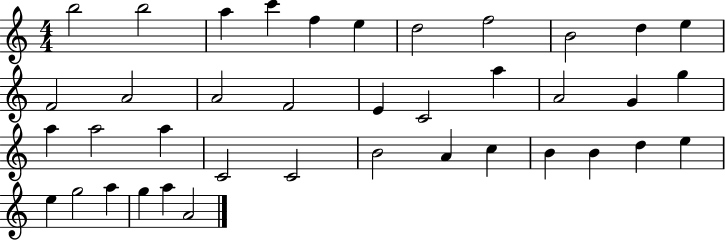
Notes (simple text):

B5/h B5/h A5/q C6/q F5/q E5/q D5/h F5/h B4/h D5/q E5/q F4/h A4/h A4/h F4/h E4/q C4/h A5/q A4/h G4/q G5/q A5/q A5/h A5/q C4/h C4/h B4/h A4/q C5/q B4/q B4/q D5/q E5/q E5/q G5/h A5/q G5/q A5/q A4/h